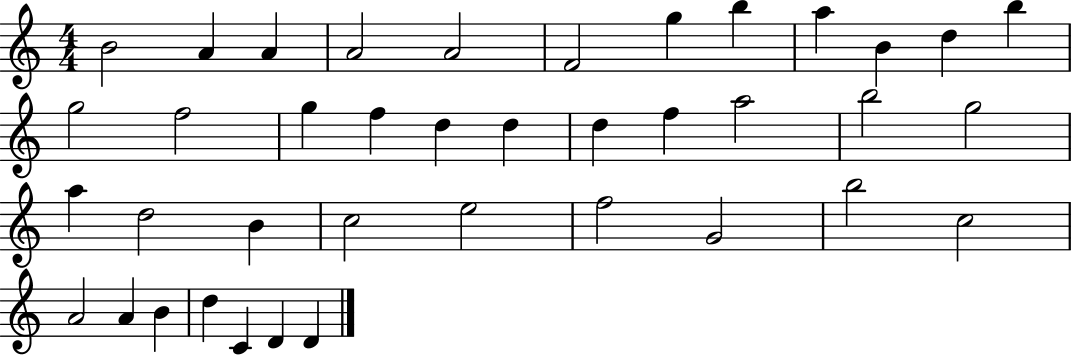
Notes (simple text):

B4/h A4/q A4/q A4/h A4/h F4/h G5/q B5/q A5/q B4/q D5/q B5/q G5/h F5/h G5/q F5/q D5/q D5/q D5/q F5/q A5/h B5/h G5/h A5/q D5/h B4/q C5/h E5/h F5/h G4/h B5/h C5/h A4/h A4/q B4/q D5/q C4/q D4/q D4/q